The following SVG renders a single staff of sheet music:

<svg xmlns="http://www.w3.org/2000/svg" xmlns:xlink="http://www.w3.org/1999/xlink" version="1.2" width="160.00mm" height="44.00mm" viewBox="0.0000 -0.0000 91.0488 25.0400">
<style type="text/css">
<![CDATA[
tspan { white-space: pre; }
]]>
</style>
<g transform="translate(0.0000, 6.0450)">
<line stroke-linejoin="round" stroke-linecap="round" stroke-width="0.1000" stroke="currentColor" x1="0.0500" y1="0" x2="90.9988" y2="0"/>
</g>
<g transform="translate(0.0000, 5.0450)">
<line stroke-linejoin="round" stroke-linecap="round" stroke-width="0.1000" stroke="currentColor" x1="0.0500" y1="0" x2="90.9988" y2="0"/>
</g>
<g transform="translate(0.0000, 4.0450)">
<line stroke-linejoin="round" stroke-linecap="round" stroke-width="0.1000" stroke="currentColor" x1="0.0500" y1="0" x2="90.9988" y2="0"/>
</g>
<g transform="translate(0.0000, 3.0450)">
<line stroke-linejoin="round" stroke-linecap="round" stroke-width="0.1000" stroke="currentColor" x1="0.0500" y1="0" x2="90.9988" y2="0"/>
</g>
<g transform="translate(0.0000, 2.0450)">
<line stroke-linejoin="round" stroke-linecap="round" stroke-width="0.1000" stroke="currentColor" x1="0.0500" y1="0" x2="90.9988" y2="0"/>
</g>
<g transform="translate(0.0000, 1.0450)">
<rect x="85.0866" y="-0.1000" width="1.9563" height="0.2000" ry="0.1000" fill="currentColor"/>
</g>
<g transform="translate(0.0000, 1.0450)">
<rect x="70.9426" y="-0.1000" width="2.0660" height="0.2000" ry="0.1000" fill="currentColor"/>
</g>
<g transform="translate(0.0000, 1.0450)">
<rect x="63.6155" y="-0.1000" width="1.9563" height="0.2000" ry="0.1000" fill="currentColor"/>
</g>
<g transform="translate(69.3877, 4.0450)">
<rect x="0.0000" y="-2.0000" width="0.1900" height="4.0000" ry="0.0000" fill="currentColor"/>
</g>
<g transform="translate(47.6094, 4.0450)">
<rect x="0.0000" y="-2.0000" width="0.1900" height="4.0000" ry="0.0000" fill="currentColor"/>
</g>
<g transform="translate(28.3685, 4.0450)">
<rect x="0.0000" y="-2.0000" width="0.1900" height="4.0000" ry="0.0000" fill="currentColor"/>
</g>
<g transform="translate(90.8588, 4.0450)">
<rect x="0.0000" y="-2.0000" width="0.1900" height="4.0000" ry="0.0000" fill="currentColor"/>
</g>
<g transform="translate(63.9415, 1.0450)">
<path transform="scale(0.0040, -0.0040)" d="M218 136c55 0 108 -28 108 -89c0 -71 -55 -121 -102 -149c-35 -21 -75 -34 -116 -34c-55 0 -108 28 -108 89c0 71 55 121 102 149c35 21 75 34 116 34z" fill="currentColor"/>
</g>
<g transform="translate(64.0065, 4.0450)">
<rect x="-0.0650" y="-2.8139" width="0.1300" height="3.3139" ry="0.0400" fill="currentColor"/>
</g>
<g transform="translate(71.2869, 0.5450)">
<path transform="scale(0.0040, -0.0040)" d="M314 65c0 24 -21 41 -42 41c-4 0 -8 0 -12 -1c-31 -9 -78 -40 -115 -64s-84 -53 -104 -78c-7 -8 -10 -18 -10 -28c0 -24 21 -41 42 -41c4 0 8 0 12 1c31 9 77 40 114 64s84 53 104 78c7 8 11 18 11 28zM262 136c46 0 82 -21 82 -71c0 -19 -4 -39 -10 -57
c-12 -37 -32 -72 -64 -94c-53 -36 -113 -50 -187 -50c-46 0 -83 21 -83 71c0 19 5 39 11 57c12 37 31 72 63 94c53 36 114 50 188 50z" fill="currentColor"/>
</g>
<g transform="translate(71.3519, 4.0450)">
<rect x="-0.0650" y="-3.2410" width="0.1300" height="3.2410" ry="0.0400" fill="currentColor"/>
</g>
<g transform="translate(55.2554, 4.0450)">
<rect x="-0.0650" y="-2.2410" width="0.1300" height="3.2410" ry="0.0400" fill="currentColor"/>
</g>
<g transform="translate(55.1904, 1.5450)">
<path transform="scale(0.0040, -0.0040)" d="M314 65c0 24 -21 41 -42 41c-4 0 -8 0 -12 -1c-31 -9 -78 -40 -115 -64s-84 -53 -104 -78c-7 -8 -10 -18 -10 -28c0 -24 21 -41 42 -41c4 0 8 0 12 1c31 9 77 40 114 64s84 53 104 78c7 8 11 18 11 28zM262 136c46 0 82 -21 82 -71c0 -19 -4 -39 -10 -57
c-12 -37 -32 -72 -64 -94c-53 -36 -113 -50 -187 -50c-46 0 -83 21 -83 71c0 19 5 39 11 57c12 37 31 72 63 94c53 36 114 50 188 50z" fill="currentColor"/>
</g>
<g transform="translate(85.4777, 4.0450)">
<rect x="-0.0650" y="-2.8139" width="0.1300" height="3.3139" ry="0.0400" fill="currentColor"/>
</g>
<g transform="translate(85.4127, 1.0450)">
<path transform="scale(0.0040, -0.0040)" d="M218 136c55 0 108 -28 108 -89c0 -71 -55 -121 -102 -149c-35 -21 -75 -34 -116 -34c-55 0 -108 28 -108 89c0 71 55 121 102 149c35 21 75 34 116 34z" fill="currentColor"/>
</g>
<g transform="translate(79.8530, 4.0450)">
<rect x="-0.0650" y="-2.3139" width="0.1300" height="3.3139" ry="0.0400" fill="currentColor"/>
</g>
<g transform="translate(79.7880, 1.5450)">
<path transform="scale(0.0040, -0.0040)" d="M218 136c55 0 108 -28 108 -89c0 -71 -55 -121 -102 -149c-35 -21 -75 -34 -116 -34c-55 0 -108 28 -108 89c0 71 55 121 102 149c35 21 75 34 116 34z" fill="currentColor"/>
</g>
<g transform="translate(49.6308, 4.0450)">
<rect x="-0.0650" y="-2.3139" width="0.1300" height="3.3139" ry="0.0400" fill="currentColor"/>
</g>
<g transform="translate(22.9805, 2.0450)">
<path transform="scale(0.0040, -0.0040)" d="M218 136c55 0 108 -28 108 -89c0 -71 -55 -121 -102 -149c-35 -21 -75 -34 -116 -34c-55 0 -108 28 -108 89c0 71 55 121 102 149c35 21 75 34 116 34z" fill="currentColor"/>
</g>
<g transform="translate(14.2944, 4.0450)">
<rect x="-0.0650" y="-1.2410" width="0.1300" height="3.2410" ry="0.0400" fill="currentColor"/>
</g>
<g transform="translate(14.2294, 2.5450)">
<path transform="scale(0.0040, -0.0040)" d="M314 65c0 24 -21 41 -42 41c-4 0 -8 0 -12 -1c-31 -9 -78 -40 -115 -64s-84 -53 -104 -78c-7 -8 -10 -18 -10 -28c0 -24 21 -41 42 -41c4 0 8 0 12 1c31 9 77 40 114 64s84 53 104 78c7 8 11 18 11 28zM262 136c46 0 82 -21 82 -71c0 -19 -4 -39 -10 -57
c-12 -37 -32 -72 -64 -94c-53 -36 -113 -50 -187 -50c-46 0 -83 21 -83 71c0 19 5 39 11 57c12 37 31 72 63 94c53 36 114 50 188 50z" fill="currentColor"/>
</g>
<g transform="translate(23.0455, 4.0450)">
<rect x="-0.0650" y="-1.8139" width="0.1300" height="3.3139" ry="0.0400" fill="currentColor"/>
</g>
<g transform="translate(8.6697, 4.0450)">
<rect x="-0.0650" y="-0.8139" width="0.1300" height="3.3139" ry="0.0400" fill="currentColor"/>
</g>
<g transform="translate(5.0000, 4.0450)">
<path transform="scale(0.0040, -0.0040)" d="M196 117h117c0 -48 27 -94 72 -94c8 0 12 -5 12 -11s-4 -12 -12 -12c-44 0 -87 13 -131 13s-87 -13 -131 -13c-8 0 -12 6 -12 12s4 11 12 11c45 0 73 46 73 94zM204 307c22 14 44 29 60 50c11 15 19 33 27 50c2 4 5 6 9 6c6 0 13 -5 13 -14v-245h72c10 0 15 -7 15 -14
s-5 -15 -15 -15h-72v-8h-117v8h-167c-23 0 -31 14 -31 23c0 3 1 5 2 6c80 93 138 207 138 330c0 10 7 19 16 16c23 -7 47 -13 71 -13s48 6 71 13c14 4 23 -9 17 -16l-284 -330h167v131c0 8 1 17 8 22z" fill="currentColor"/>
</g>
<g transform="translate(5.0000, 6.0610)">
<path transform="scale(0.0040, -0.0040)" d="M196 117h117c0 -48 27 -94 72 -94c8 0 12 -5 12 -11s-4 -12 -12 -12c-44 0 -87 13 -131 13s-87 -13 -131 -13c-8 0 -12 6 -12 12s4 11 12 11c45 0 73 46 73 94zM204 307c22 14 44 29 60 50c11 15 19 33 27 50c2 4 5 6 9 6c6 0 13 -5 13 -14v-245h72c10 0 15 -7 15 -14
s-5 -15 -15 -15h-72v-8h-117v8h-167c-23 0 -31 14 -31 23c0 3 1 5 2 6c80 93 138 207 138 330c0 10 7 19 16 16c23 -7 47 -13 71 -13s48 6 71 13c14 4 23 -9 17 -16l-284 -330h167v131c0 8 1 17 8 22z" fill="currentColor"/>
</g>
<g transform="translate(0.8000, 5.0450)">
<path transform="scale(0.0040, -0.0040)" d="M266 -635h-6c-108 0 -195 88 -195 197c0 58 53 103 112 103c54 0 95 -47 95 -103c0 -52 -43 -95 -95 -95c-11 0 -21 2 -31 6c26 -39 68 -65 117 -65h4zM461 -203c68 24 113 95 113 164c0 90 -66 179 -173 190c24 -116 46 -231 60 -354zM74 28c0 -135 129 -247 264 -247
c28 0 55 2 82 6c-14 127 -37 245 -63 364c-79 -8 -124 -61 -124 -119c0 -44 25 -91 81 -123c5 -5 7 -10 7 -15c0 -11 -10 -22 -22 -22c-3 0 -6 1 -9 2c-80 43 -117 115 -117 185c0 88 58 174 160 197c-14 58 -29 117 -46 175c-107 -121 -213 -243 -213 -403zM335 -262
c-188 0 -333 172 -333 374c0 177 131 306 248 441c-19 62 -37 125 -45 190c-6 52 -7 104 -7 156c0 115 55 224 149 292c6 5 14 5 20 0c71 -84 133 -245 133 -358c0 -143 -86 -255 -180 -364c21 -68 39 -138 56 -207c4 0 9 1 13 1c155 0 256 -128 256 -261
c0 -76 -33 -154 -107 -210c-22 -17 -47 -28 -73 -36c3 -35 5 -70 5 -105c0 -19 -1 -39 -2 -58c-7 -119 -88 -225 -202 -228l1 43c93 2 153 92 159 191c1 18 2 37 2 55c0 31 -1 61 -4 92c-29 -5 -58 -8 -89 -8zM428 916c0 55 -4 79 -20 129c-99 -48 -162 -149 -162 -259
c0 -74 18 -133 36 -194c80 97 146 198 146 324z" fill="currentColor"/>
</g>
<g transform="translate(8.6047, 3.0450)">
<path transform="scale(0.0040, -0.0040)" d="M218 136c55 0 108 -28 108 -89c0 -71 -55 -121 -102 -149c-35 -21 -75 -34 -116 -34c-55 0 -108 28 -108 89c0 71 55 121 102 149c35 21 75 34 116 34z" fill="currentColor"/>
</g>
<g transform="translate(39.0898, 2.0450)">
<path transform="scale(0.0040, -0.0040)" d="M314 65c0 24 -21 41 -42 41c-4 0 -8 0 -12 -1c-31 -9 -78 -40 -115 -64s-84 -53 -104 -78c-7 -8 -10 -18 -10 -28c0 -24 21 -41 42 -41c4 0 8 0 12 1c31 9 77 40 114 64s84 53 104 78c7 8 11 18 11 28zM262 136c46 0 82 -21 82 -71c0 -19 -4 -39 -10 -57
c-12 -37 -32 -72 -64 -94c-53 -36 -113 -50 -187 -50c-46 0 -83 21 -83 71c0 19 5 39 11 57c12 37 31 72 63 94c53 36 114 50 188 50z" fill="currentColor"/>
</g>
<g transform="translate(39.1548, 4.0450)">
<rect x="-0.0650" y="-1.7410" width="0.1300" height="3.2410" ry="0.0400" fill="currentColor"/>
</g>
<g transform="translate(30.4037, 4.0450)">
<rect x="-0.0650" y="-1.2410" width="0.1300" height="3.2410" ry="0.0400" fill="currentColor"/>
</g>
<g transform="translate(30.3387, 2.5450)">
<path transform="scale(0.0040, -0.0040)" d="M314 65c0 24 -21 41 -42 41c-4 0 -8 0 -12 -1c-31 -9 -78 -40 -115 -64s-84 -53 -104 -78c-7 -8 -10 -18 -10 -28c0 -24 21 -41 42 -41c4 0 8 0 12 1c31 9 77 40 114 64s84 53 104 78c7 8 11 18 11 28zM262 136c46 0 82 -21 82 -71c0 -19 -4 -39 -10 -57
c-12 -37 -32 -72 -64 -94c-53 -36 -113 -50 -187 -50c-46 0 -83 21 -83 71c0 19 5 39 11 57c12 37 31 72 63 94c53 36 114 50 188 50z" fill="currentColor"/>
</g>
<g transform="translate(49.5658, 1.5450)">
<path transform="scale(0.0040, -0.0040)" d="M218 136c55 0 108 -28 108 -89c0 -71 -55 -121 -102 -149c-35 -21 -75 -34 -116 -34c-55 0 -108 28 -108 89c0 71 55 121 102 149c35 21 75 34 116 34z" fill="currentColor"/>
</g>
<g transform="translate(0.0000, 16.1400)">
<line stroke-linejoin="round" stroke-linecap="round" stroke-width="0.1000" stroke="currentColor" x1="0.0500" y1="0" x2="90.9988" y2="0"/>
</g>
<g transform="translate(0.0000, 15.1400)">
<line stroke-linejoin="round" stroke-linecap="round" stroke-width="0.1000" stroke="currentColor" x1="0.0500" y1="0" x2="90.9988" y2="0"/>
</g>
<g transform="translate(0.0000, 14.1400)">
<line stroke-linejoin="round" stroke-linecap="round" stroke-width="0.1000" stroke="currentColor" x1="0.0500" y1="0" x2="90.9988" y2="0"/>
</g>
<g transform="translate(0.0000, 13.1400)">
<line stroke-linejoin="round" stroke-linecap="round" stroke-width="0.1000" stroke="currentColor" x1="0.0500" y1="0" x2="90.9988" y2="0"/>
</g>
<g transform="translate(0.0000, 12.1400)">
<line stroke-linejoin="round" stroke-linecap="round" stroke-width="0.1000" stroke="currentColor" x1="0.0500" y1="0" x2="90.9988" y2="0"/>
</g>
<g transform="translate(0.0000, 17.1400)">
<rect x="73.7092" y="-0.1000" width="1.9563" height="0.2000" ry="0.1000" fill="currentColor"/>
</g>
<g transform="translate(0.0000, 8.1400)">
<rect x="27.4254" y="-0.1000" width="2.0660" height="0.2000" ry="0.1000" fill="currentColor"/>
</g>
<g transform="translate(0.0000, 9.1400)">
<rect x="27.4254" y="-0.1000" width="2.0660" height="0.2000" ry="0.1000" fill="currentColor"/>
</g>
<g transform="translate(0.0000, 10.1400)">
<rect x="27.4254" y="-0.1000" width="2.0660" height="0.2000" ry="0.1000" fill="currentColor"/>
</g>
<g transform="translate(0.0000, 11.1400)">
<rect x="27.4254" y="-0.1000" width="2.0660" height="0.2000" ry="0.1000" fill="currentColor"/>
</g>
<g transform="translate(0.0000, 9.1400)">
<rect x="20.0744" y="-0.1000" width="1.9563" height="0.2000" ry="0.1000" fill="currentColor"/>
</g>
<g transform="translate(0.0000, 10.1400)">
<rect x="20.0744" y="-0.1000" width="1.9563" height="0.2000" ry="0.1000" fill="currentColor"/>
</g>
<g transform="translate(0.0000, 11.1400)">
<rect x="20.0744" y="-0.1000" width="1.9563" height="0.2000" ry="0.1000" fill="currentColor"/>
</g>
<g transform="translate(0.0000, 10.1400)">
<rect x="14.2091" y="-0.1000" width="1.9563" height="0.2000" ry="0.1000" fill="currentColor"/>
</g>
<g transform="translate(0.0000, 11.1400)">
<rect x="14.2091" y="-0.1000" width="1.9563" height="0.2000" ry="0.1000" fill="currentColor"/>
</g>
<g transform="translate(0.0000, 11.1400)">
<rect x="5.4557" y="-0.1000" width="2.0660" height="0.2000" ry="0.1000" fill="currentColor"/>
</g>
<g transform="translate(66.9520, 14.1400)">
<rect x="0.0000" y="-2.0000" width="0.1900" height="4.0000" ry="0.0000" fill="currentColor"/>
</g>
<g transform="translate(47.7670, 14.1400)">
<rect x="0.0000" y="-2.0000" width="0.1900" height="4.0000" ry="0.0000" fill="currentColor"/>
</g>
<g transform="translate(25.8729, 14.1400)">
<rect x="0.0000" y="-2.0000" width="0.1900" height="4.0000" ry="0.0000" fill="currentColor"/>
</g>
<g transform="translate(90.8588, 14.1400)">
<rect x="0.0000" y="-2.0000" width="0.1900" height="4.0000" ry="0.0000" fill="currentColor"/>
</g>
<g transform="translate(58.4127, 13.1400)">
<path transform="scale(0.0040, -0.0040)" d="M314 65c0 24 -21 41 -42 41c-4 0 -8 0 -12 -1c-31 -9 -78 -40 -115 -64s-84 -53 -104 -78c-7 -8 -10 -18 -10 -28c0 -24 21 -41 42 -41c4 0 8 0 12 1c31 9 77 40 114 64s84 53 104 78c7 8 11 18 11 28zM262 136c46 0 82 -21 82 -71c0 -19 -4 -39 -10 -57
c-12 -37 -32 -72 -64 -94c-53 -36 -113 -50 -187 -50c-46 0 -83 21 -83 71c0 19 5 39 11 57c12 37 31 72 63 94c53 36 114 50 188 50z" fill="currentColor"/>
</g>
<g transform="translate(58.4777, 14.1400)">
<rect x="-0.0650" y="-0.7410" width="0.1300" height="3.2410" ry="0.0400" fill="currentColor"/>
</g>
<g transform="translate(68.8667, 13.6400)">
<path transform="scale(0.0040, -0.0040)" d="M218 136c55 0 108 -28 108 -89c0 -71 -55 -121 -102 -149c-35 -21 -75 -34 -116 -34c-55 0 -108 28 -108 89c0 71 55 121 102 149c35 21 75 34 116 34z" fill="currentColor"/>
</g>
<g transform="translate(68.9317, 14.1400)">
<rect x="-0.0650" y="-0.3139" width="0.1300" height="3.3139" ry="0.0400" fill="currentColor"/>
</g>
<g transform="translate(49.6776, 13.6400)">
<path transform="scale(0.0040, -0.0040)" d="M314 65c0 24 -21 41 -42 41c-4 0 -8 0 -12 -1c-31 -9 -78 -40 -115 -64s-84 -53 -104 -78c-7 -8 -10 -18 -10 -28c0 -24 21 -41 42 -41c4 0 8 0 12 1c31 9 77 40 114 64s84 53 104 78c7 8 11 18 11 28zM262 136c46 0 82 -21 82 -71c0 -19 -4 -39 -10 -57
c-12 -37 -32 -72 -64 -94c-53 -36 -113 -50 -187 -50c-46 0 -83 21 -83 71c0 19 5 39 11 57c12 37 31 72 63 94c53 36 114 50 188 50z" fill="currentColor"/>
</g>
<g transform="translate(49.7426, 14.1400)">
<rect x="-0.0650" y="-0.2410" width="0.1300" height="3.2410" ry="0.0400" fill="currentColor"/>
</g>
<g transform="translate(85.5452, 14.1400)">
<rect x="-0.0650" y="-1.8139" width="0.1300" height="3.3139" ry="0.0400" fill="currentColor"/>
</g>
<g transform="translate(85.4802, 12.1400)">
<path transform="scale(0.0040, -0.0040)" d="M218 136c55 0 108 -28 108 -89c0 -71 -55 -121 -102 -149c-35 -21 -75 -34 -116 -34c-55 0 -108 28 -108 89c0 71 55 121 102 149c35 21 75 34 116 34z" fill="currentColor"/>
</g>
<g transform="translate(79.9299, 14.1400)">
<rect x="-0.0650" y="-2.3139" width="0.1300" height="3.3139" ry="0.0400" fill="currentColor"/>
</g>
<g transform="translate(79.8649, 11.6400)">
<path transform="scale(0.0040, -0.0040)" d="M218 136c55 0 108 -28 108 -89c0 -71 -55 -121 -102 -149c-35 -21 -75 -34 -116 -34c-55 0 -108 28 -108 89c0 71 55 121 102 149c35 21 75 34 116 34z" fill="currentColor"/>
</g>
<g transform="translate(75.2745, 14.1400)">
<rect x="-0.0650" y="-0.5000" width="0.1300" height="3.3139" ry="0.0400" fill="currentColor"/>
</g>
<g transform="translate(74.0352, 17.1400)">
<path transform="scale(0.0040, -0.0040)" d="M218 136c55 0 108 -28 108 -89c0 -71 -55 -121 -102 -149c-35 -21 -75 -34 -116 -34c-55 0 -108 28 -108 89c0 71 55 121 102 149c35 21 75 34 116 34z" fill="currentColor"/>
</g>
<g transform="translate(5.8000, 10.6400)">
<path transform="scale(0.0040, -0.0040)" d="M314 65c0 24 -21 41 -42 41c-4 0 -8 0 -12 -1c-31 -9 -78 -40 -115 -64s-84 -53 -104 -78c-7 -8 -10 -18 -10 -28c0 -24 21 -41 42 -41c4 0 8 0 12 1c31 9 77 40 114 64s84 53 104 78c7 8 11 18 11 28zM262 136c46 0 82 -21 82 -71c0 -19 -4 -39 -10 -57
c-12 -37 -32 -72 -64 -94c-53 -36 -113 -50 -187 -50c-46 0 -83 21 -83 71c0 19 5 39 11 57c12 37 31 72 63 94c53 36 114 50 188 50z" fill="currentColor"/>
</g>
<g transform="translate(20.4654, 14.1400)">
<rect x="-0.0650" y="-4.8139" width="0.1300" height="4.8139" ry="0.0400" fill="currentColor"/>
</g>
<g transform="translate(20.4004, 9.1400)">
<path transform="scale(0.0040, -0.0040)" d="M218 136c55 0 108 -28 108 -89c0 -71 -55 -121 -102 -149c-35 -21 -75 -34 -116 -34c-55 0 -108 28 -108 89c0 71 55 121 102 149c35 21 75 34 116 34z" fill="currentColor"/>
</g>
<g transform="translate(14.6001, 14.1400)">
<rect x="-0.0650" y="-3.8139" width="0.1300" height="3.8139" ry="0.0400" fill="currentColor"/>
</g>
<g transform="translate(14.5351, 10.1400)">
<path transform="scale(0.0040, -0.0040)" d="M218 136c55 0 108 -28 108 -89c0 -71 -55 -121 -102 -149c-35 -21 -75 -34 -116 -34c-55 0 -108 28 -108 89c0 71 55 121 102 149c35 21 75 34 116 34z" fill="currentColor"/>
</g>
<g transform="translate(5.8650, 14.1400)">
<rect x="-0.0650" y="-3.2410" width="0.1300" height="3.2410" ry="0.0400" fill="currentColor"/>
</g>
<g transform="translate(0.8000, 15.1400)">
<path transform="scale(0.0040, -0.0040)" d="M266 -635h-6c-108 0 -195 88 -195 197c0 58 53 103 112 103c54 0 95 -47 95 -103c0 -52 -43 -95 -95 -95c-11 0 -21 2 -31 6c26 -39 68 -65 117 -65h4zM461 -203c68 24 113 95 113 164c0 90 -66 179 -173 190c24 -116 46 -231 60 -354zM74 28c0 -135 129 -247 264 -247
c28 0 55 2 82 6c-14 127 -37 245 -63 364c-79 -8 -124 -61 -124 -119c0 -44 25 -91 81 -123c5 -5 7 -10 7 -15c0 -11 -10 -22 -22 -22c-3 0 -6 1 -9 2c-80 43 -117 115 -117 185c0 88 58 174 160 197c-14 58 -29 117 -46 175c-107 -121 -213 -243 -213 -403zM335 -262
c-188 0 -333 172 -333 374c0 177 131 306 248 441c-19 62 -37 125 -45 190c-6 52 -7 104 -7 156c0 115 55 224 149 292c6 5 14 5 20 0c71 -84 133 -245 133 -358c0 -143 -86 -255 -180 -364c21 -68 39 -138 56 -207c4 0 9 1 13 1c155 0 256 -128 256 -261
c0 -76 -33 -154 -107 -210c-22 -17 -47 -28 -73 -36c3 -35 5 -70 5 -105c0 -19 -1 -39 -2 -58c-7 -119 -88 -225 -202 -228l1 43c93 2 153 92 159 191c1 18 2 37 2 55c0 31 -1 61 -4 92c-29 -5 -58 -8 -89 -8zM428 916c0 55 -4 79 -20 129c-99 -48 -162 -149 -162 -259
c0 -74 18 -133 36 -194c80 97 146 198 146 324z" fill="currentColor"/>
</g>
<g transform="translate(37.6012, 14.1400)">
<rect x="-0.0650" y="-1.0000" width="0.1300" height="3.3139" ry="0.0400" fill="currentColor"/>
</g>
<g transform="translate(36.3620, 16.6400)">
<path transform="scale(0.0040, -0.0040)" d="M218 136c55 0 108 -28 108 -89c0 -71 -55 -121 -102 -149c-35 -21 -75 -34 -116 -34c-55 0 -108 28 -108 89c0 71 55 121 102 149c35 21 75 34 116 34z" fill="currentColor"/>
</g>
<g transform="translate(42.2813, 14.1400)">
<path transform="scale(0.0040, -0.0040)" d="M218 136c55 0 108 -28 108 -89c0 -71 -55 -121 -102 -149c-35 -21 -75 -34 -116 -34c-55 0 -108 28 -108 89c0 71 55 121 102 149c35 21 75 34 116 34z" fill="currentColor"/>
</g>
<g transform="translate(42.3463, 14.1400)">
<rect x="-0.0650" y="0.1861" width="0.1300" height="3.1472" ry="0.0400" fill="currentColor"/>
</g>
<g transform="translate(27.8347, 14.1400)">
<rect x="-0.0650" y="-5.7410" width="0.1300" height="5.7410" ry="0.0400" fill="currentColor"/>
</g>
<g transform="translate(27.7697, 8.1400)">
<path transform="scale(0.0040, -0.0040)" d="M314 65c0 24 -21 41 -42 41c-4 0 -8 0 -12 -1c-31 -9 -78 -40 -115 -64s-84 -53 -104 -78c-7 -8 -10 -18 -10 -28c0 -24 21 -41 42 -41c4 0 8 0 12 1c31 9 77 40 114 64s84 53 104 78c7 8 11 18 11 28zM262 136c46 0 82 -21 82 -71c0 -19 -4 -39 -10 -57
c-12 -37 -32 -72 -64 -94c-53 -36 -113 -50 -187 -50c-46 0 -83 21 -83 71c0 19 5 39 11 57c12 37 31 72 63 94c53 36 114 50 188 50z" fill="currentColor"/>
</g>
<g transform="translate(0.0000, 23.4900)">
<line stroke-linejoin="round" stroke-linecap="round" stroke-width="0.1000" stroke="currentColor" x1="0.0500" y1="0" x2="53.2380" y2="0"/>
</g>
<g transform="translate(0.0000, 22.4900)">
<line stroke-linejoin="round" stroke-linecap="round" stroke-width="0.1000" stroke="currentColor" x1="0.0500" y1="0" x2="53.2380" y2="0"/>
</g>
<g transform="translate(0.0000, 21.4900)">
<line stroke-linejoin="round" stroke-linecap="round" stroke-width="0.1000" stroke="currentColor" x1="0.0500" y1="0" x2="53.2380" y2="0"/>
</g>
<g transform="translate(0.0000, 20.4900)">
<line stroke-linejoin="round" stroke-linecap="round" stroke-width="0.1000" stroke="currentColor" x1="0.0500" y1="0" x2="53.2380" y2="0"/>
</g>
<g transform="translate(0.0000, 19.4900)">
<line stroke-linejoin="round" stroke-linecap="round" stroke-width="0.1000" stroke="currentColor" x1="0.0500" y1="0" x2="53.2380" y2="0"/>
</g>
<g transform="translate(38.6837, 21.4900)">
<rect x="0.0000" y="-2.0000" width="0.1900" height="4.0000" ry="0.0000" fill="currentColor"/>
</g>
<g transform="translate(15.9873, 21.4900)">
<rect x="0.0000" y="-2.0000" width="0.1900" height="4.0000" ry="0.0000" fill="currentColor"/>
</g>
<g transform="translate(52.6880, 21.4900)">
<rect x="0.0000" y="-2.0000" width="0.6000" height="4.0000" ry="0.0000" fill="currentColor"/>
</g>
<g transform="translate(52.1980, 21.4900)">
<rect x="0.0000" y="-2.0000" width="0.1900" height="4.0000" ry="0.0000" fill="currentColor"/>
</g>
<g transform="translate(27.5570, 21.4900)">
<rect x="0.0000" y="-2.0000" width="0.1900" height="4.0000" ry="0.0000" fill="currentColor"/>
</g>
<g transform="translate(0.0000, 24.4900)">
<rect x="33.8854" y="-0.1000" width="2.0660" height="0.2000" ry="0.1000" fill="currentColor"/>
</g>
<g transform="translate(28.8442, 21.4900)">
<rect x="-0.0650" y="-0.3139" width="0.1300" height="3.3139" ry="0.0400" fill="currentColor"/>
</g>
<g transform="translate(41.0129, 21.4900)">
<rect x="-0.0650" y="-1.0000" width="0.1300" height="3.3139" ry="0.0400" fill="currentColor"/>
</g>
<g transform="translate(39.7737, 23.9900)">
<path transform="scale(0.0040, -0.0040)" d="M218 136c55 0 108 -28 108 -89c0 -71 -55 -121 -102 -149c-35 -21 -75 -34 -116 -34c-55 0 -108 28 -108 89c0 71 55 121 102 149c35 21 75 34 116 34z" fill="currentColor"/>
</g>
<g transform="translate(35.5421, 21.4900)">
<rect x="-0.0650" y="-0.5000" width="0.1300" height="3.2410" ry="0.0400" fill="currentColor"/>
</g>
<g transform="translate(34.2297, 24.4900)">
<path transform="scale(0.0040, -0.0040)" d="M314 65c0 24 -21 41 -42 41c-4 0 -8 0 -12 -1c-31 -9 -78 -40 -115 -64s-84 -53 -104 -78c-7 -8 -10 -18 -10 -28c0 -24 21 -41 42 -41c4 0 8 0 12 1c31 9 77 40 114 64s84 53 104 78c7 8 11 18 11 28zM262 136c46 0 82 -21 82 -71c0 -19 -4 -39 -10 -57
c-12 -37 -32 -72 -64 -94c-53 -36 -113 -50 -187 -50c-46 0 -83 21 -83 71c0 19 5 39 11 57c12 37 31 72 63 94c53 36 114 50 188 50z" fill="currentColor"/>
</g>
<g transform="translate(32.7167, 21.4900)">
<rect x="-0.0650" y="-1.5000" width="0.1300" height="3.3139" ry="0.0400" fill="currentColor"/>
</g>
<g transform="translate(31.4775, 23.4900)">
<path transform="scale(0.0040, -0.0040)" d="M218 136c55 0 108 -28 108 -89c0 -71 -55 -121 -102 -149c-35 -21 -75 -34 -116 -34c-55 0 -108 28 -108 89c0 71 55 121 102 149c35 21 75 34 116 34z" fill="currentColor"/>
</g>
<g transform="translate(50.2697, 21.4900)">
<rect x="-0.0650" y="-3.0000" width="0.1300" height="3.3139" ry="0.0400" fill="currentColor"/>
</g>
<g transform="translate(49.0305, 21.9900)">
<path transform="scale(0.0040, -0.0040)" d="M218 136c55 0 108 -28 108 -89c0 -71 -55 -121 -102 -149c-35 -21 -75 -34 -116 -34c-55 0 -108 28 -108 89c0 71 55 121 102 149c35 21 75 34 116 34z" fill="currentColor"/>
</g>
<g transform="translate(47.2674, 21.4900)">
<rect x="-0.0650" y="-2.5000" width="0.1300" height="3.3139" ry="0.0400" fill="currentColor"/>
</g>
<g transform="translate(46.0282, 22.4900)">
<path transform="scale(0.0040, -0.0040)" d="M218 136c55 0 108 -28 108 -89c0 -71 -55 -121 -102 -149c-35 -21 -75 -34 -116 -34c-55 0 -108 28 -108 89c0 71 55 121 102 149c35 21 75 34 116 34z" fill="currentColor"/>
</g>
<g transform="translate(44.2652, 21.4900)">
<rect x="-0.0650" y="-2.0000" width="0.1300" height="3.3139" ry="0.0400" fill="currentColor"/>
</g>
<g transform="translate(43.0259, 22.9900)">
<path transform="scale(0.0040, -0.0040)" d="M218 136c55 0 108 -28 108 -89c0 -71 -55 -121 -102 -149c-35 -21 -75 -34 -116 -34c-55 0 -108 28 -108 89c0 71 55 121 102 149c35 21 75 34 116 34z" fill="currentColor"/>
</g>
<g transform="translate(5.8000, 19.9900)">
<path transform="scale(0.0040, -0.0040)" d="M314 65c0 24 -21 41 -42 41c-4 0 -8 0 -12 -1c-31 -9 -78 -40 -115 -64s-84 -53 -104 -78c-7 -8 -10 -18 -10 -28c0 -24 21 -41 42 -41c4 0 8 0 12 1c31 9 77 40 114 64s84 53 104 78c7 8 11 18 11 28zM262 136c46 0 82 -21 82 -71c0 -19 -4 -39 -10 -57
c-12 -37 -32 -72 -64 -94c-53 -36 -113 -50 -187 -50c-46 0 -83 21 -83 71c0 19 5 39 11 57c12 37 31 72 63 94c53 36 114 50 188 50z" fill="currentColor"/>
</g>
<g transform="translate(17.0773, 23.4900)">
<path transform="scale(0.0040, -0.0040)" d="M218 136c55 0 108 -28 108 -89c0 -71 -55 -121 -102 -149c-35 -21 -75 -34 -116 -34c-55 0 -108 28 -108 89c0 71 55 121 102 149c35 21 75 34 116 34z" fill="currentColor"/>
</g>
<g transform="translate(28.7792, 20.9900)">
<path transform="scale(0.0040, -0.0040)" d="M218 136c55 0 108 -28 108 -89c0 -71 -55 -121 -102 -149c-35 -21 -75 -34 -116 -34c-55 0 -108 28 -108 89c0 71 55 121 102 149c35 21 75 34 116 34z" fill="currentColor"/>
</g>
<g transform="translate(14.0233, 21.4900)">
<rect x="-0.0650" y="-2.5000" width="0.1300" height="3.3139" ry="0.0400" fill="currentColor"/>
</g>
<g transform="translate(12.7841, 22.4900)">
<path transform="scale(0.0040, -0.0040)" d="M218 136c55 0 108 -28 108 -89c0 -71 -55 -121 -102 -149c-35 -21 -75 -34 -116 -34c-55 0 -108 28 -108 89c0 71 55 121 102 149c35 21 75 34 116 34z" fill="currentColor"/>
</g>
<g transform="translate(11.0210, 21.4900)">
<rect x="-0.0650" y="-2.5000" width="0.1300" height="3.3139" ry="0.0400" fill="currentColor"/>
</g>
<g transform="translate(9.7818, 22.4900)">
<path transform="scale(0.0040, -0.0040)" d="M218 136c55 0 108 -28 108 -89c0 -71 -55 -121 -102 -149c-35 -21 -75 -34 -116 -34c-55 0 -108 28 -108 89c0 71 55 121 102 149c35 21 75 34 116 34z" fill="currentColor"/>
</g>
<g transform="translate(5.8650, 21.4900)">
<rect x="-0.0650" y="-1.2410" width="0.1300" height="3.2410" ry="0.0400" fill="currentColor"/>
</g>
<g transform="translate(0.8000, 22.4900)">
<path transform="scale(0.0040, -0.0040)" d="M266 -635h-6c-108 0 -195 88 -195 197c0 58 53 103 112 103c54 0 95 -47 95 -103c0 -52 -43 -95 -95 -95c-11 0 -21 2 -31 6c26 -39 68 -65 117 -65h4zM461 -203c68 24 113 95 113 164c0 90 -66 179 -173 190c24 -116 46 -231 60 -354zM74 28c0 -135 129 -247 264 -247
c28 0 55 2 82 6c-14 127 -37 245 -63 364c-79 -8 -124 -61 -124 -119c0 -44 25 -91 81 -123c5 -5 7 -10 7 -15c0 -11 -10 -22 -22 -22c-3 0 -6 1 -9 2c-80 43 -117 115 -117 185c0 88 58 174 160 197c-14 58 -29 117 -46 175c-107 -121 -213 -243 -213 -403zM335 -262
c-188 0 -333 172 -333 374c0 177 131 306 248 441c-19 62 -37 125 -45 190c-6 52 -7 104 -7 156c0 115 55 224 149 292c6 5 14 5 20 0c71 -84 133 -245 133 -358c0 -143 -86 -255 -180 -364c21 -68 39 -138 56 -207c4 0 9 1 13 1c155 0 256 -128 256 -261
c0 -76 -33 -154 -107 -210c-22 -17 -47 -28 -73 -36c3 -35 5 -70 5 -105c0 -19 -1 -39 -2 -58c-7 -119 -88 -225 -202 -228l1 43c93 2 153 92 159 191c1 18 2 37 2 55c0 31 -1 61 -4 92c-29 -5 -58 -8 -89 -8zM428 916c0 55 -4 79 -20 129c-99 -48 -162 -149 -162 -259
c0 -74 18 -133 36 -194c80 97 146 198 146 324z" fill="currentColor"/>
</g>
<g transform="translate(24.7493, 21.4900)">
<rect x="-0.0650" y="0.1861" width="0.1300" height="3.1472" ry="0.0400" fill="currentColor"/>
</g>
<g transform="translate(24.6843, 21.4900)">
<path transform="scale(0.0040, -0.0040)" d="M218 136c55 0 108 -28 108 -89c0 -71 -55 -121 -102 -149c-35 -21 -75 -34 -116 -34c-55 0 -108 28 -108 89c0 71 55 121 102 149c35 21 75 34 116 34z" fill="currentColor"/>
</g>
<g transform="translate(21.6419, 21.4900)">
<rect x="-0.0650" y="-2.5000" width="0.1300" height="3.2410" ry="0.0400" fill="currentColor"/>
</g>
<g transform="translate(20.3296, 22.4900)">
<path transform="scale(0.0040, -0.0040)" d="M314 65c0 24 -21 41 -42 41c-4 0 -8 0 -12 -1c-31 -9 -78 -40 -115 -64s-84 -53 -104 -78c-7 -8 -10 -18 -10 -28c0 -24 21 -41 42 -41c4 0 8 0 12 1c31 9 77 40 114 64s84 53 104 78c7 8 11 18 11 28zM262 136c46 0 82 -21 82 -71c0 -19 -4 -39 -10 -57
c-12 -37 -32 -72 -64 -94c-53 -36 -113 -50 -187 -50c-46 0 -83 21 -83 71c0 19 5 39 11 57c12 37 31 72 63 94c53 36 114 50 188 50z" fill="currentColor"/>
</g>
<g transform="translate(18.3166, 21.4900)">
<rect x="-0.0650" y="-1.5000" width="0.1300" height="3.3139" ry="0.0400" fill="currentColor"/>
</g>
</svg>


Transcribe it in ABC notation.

X:1
T:
M:4/4
L:1/8
K:C
d2 e4 f2 | e4 f4 | g2 g4 a2 | b4 g2 a2 |
b4 c'2 e'2 | g'4 D2 B2 | c4 d4 | c2 C2 g2 f2 |
e4 G2 G2 | E2 G4 B2 | c2 E2 C4 | D2 F2 G2 A2 |]